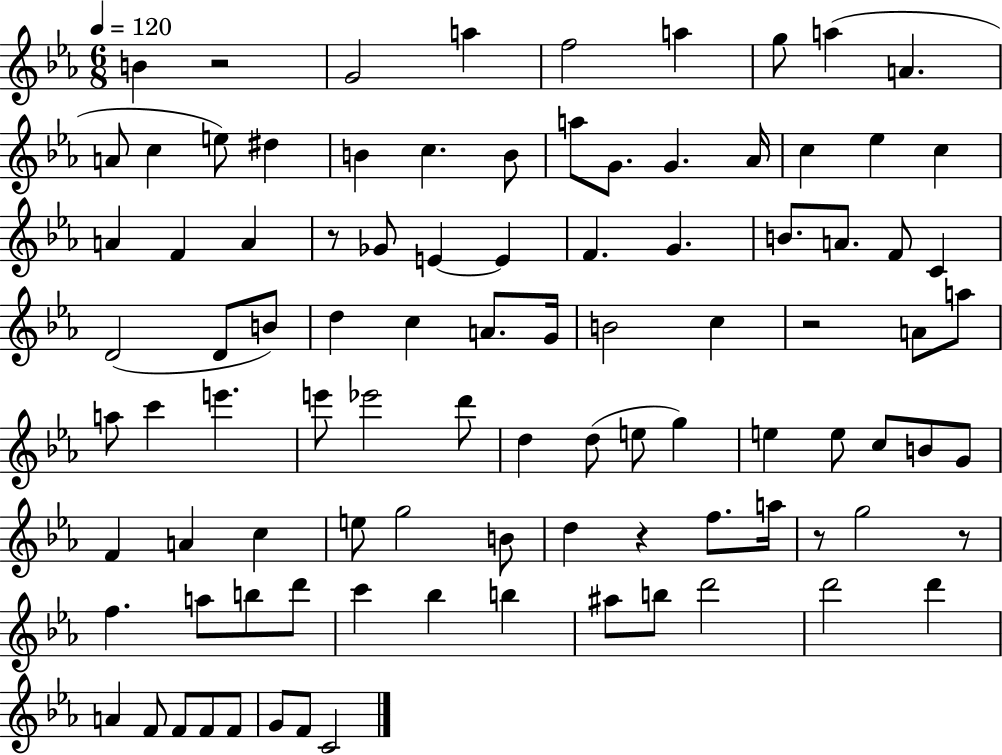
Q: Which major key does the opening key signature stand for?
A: Eb major